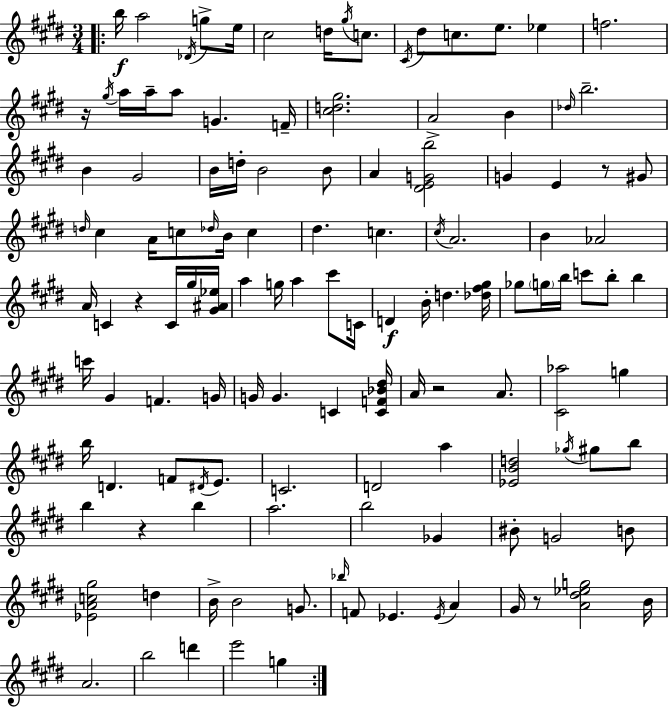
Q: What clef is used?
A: treble